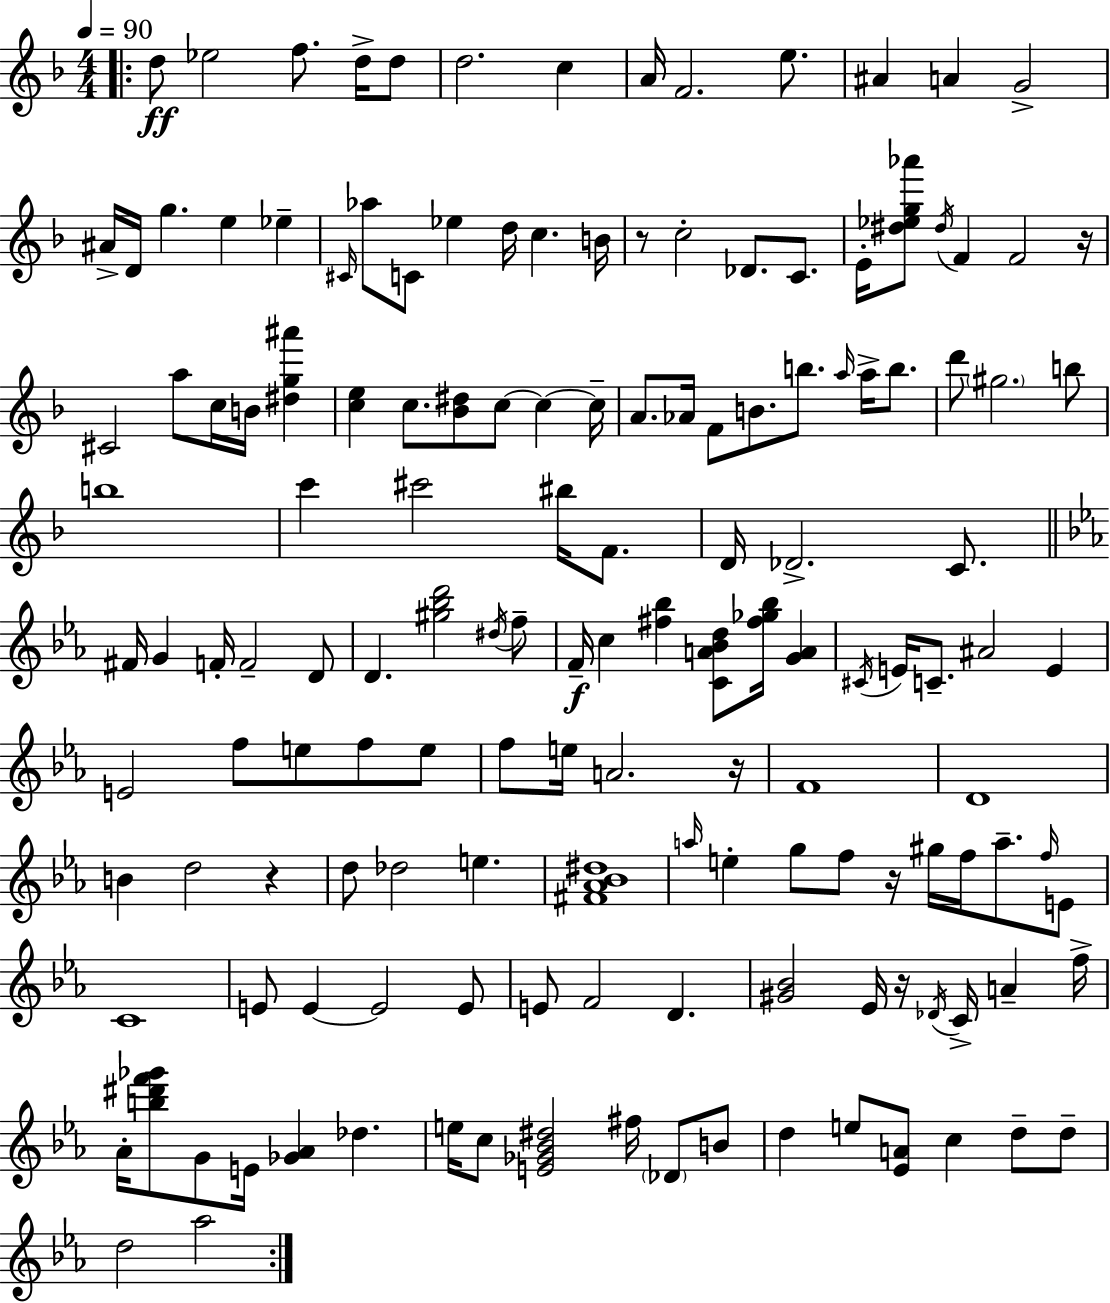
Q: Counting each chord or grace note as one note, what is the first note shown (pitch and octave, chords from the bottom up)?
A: D5